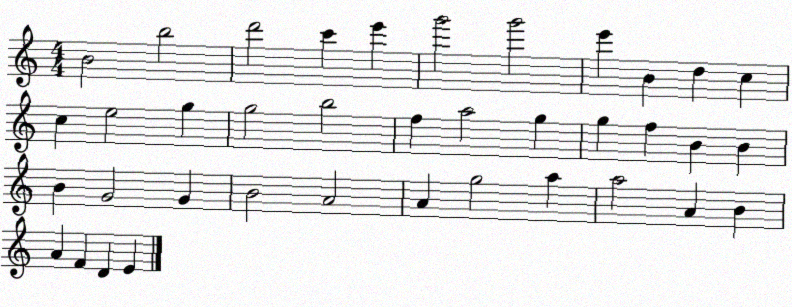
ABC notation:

X:1
T:
M:4/4
L:1/8
K:C
B4 b4 | d'4 c'2 e'2 | g'4 g'4 | e'2 B2 d2 c2 |
c2 e4 g2 | g4 b4 | f2 a4 g2 | g2 f2 B2 B2 |
B2 G4 G2 | B4 A4 | A2 g4 a2 | a4 A2 B2 |
A2 F2 D2 E2 |]